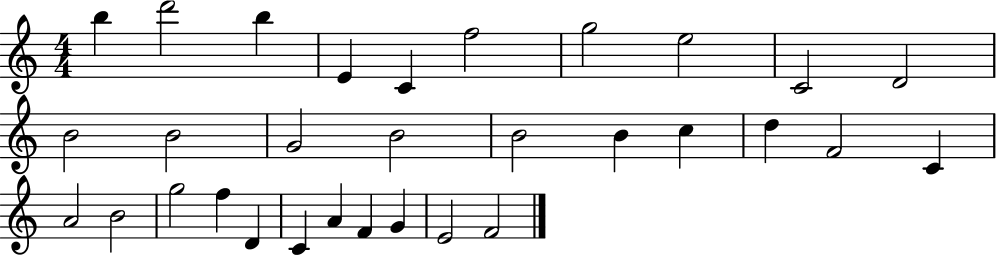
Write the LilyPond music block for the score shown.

{
  \clef treble
  \numericTimeSignature
  \time 4/4
  \key c \major
  b''4 d'''2 b''4 | e'4 c'4 f''2 | g''2 e''2 | c'2 d'2 | \break b'2 b'2 | g'2 b'2 | b'2 b'4 c''4 | d''4 f'2 c'4 | \break a'2 b'2 | g''2 f''4 d'4 | c'4 a'4 f'4 g'4 | e'2 f'2 | \break \bar "|."
}